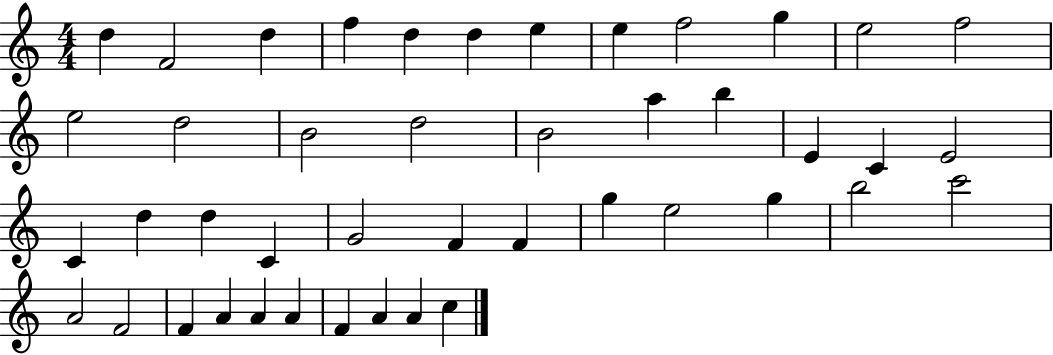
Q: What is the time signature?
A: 4/4